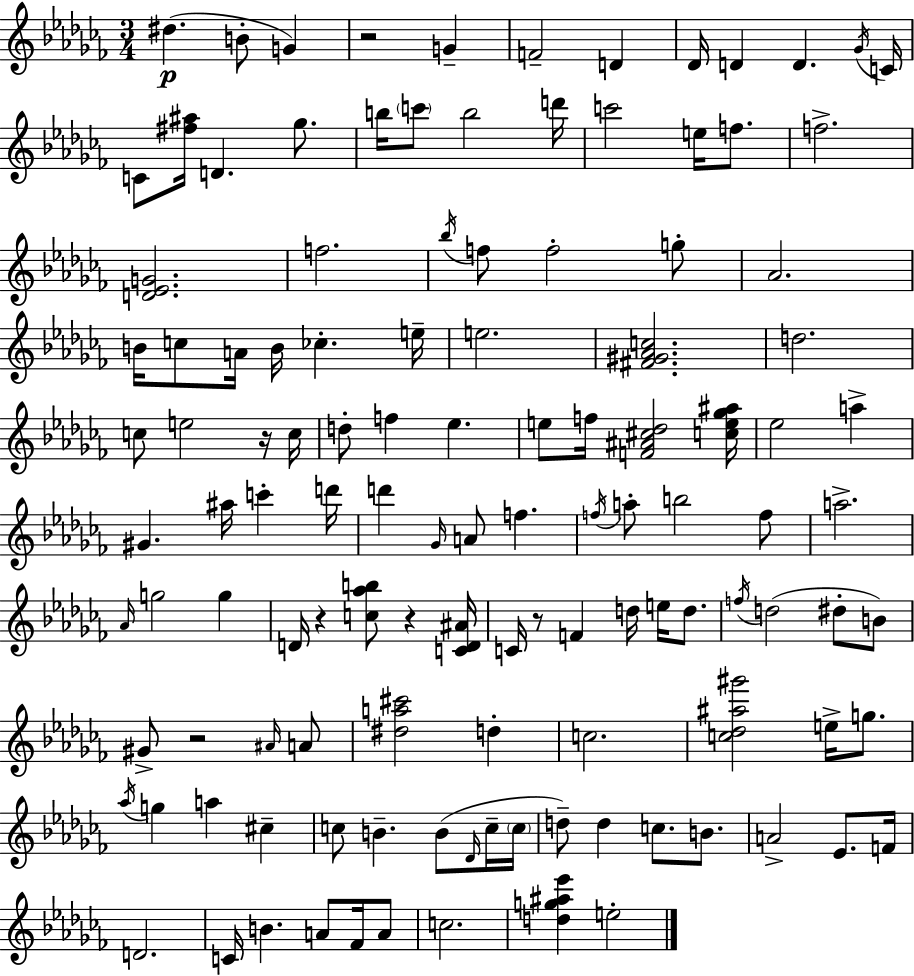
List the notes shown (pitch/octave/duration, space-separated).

D#5/q. B4/e G4/q R/h G4/q F4/h D4/q Db4/s D4/q D4/q. {Gb4/s} C4/s C4/e [F#5,A#5]/s D4/q. Gb5/e. B5/s C6/e B5/h D6/s C6/h E5/s F5/e. F5/h. [D4,Eb4,G4]/h. F5/h. {Bb5/s} F5/e F5/h G5/e Ab4/h. B4/s C5/e A4/s B4/s Cb5/q. E5/s E5/h. [F#4,G#4,Ab4,C5]/h. D5/h. C5/e E5/h R/s C5/s D5/e F5/q Eb5/q. E5/e F5/s [F4,A#4,C#5,Db5]/h [C5,E5,Gb5,A#5]/s Eb5/h A5/q G#4/q. A#5/s C6/q D6/s D6/q {Gb4/s} A4/e F5/q. {F5/s} A5/e B5/h F5/e A5/h. {Ab4/s} G5/h G5/q D4/s R/q [C5,Ab5,B5]/e R/q [C4,D4,A#4]/s C4/s R/e F4/q D5/s E5/s D5/e. {F5/s} D5/h D#5/e B4/e G#4/e R/h {A#4/s} A4/e [D#5,A5,C#6]/h D5/q C5/h. [C5,Db5,A#5,G#6]/h E5/s G5/e. {Ab5/s} G5/q A5/q C#5/q C5/e B4/q. B4/e {Db4/s} C5/s C5/s D5/e D5/q C5/e. B4/e. A4/h Eb4/e. F4/s D4/h. C4/s B4/q. A4/e Fb4/s A4/e C5/h. [D5,G5,A#5,Eb6]/q E5/h